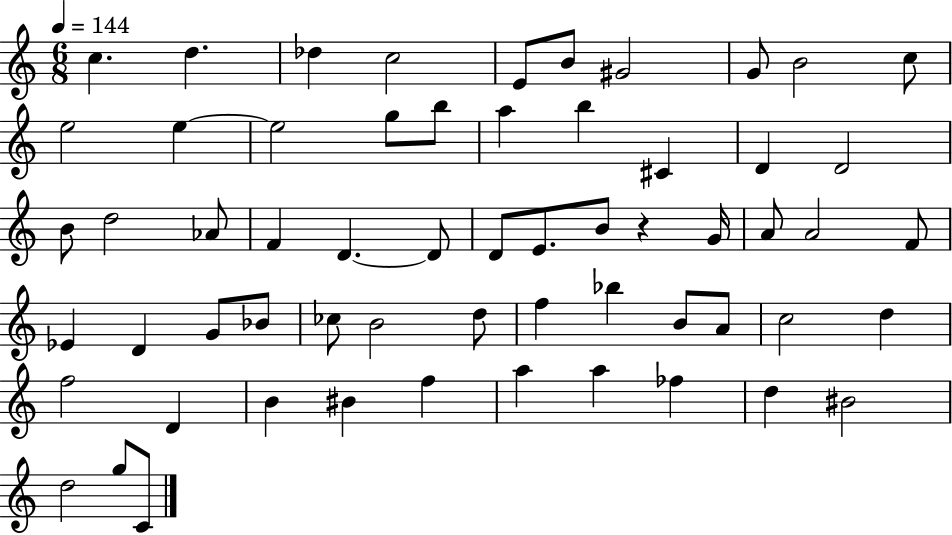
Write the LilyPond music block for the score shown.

{
  \clef treble
  \numericTimeSignature
  \time 6/8
  \key c \major
  \tempo 4 = 144
  c''4. d''4. | des''4 c''2 | e'8 b'8 gis'2 | g'8 b'2 c''8 | \break e''2 e''4~ | e''2 g''8 b''8 | a''4 b''4 cis'4 | d'4 d'2 | \break b'8 d''2 aes'8 | f'4 d'4.~ d'8 | d'8 e'8. b'8 r4 g'16 | a'8 a'2 f'8 | \break ees'4 d'4 g'8 bes'8 | ces''8 b'2 d''8 | f''4 bes''4 b'8 a'8 | c''2 d''4 | \break f''2 d'4 | b'4 bis'4 f''4 | a''4 a''4 fes''4 | d''4 bis'2 | \break d''2 g''8 c'8 | \bar "|."
}